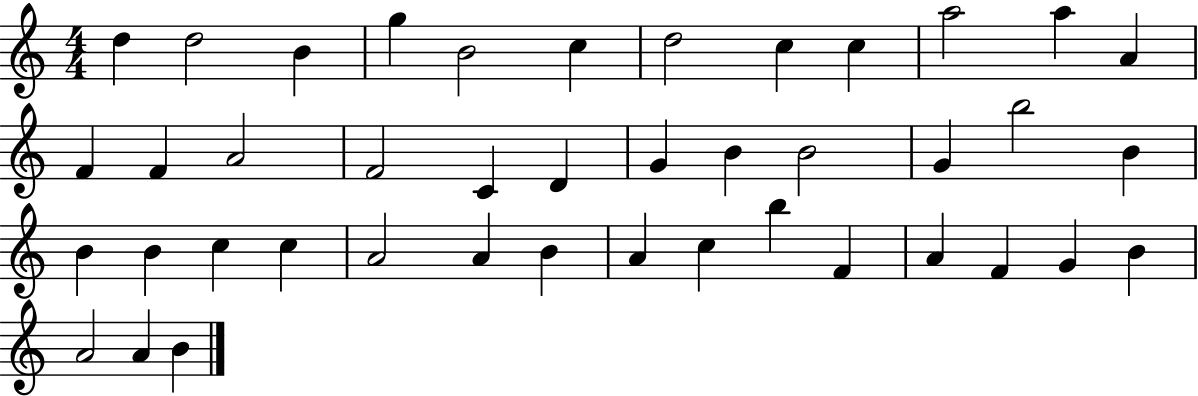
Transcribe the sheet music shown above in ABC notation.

X:1
T:
M:4/4
L:1/8
K:C
d2 d4 B2 | g2 B4 c2 | d4 c2 c2 | a4 a2 A2 |
F2 F2 A4 | F4 C2 D2 | G2 B2 B4 | G2 b4 B2 |
B2 B2 c2 c2 | A4 A2 B2 | A2 c2 b2 F2 | A2 F2 G2 B2 |
A4 A2 B2 |]